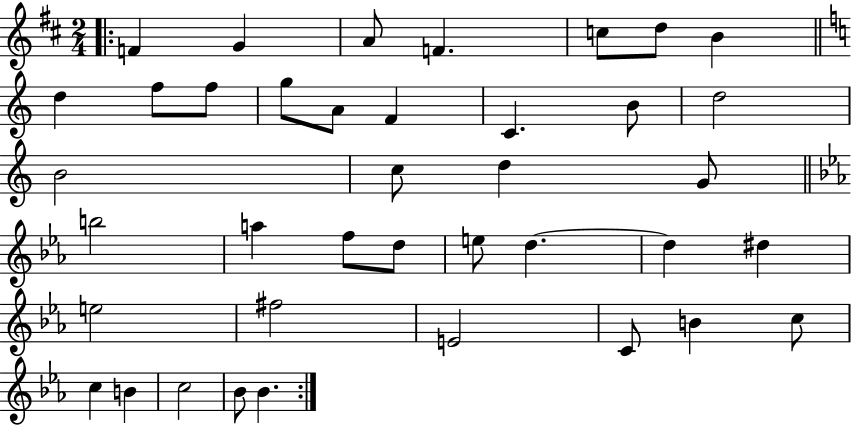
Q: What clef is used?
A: treble